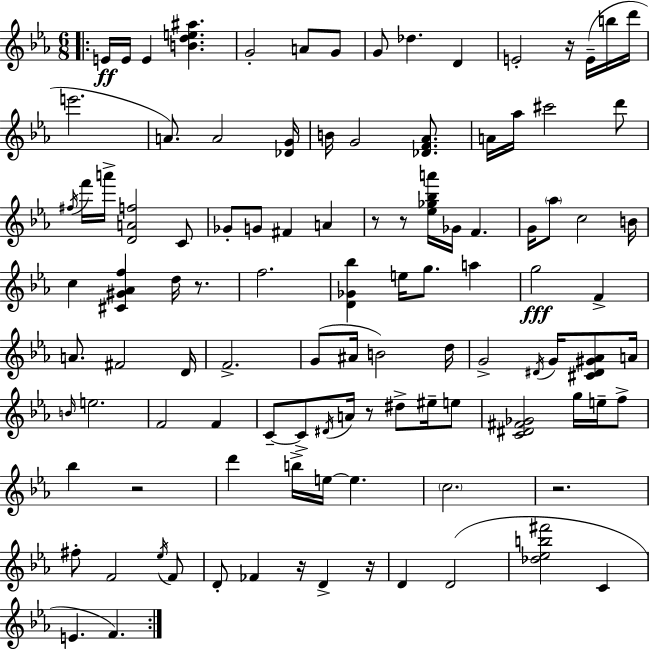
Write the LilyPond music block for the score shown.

{
  \clef treble
  \numericTimeSignature
  \time 6/8
  \key c \minor
  \repeat volta 2 { \bar ".|:" e'16\ff e'16 e'4 <b' d'' e'' ais''>4. | g'2-. a'8 g'8 | g'8 des''4. d'4 | e'2-. r16 e'16--( b''16 d'''16 | \break e'''2. | a'8.) a'2 <des' g'>16 | b'16 g'2 <des' f' aes'>8. | a'16 aes''16 cis'''2 d'''8 | \break \acciaccatura { fis''16 } f'''16 a'''16-> <d' a' f''>2 c'8 | ges'8-. g'8 fis'4 a'4 | r8 r8 <ees'' ges'' bes'' a'''>16 ges'16 f'4. | g'16 \parenthesize aes''8 c''2 b'16 | \break c''4 <cis' gis' aes' f''>4 d''16 r8. | f''2. | <d' ges' bes''>4 e''16 g''8. a''4 | g''2\fff f'4-> | \break a'8. fis'2 d'16 | f'2.-> | g'8( ais'16 b'2) d''16 | g'2-> \acciaccatura { dis'16 } g'16 <cis' dis' gis' aes'>8 a'16 | \break \grace { b'16 } e''2. | f'2 f'4 | c'8--~ c'8-> \acciaccatura { dis'16 } a'16 r8 dis''8-> eis''16-- e''8 | <c' dis' fis' ges'>2 g''16 e''16-- f''8-> | \break bes''4 r2 | d'''4 b''16-> e''16~ e''4. | \parenthesize c''2. | r2. | \break fis''8-. f'2 \acciaccatura { ees''16 } f'8 | d'8-. fes'4 r16 d'4-> r16 | d'4 d'2( | <des'' ees'' b'' fis'''>2 c'4 | \break e'4. f'4.) | }
}